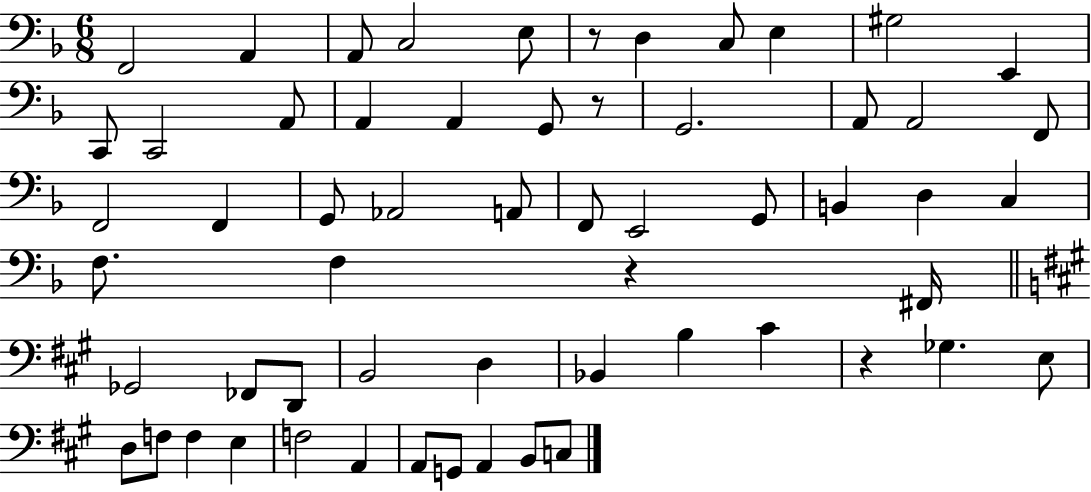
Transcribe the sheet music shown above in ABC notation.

X:1
T:
M:6/8
L:1/8
K:F clef=bass
F,,4 A,,2 | A,, C,4 E, | z D,2 C, E,2 | ^G,4 E,,2 |
C,, C,,4 A,, | A,,2 A,,2 G,, z | G,,6 | A,, A,,4 F,, |
F,,4 F,,2 | G,, _A,,4 =A,, | F,, E,,4 G,, | =B,,2 D,2 C,2 |
F,3/2 F,2 z2 ^F,,/2 ||
K:A clef=bass
_G,,4 _F,, D,, | B,,4 D,2 | _B,,2 =B,2 C2 | z2 _G,3 E, |
D, =F, =F,2 E,2 | =F,4 A,,2 | A,, =G,, A,,2 B,, =C, |]